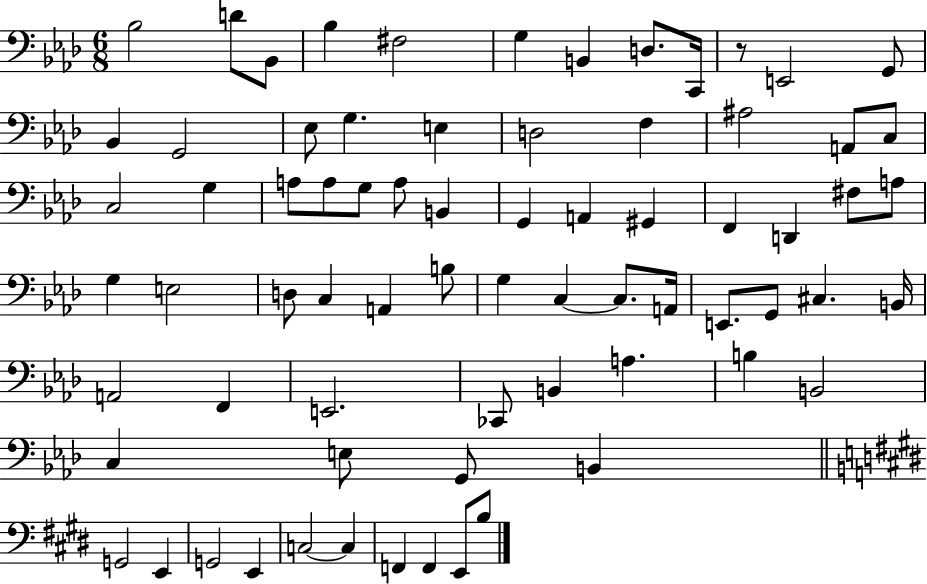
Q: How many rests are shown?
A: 1